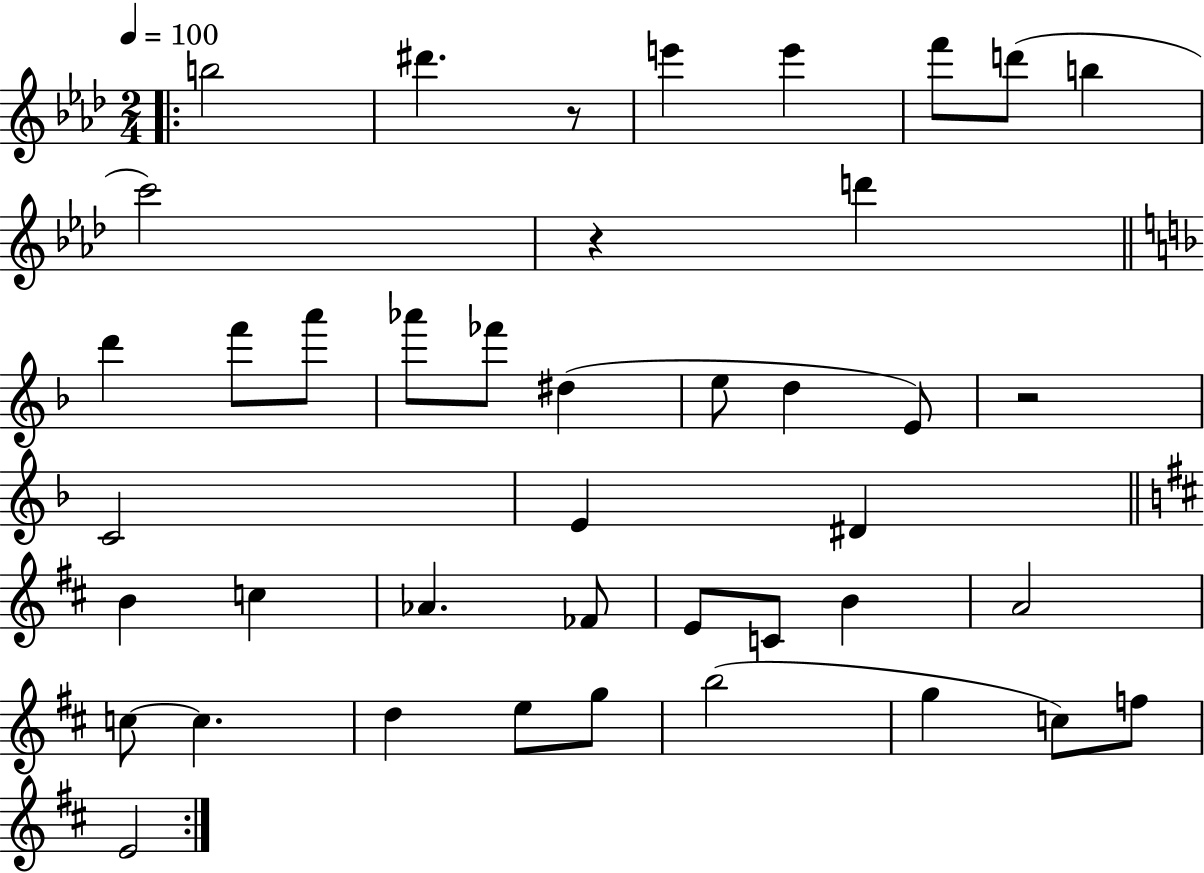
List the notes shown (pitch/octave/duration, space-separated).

B5/h D#6/q. R/e E6/q E6/q F6/e D6/e B5/q C6/h R/q D6/q D6/q F6/e A6/e Ab6/e Fb6/e D#5/q E5/e D5/q E4/e R/h C4/h E4/q D#4/q B4/q C5/q Ab4/q. Fb4/e E4/e C4/e B4/q A4/h C5/e C5/q. D5/q E5/e G5/e B5/h G5/q C5/e F5/e E4/h